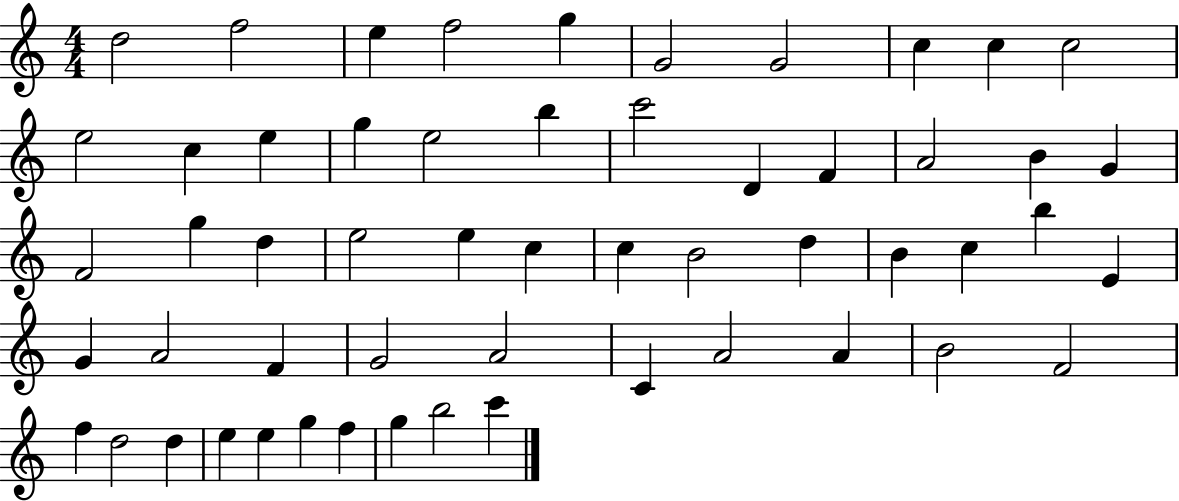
D5/h F5/h E5/q F5/h G5/q G4/h G4/h C5/q C5/q C5/h E5/h C5/q E5/q G5/q E5/h B5/q C6/h D4/q F4/q A4/h B4/q G4/q F4/h G5/q D5/q E5/h E5/q C5/q C5/q B4/h D5/q B4/q C5/q B5/q E4/q G4/q A4/h F4/q G4/h A4/h C4/q A4/h A4/q B4/h F4/h F5/q D5/h D5/q E5/q E5/q G5/q F5/q G5/q B5/h C6/q